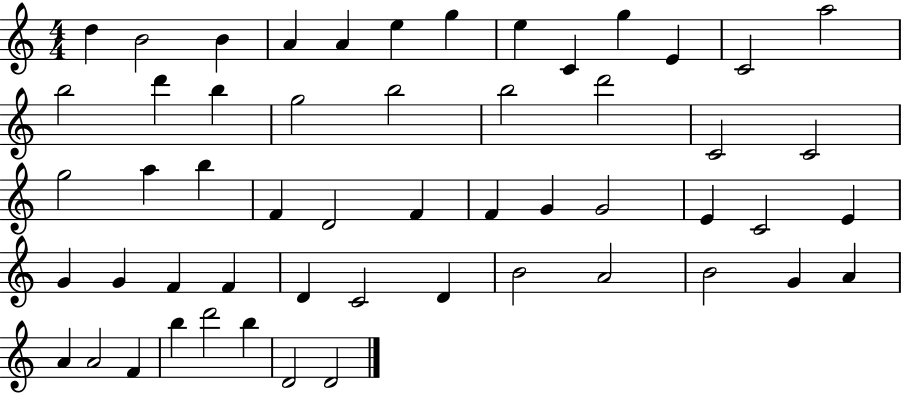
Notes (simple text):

D5/q B4/h B4/q A4/q A4/q E5/q G5/q E5/q C4/q G5/q E4/q C4/h A5/h B5/h D6/q B5/q G5/h B5/h B5/h D6/h C4/h C4/h G5/h A5/q B5/q F4/q D4/h F4/q F4/q G4/q G4/h E4/q C4/h E4/q G4/q G4/q F4/q F4/q D4/q C4/h D4/q B4/h A4/h B4/h G4/q A4/q A4/q A4/h F4/q B5/q D6/h B5/q D4/h D4/h